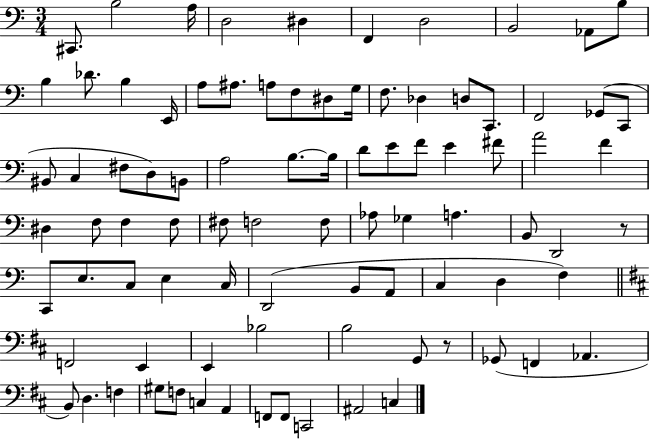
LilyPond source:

{
  \clef bass
  \numericTimeSignature
  \time 3/4
  \key c \major
  cis,8. b2 a16 | d2 dis4 | f,4 d2 | b,2 aes,8 b8 | \break b4 des'8. b4 e,16 | a8 ais8. a8 f8 dis8 g16 | f8. des4 d8 c,8. | f,2 ges,8( c,8 | \break bis,8 c4 fis8 d8) b,8 | a2 b8.~ b16 | d'8 e'8 f'8 e'4 fis'8 | a'2 f'4 | \break dis4 f8 f4 f8 | fis8 f2 f8 | aes8 ges4 a4. | b,8 d,2 r8 | \break c,8 e8. c8 e4 c16 | d,2( b,8 a,8 | c4 d4 f4) | \bar "||" \break \key d \major f,2 e,4 | e,4 bes2 | b2 g,8 r8 | ges,8( f,4 aes,4. | \break b,8) d4. f4 | gis8 f8 c4 a,4 | f,8 f,8 c,2 | ais,2 c4 | \break \bar "|."
}